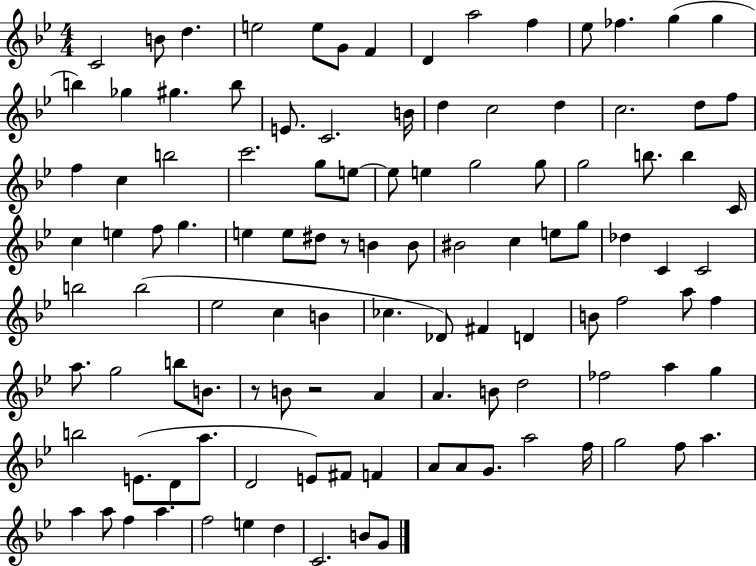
{
  \clef treble
  \numericTimeSignature
  \time 4/4
  \key bes \major
  c'2 b'8 d''4. | e''2 e''8 g'8 f'4 | d'4 a''2 f''4 | ees''8 fes''4. g''4( g''4 | \break b''4) ges''4 gis''4. b''8 | e'8. c'2. b'16 | d''4 c''2 d''4 | c''2. d''8 f''8 | \break f''4 c''4 b''2 | c'''2. g''8 e''8~ | e''8 e''4 g''2 g''8 | g''2 b''8. b''4 c'16 | \break c''4 e''4 f''8 g''4. | e''4 e''8 dis''8 r8 b'4 b'8 | bis'2 c''4 e''8 g''8 | des''4 c'4 c'2 | \break b''2 b''2( | ees''2 c''4 b'4 | ces''4. des'8) fis'4 d'4 | b'8 f''2 a''8 f''4 | \break a''8. g''2 b''8 b'8. | r8 b'8 r2 a'4 | a'4. b'8 d''2 | fes''2 a''4 g''4 | \break b''2 e'8.( d'8 a''8. | d'2 e'8) fis'8 f'4 | a'8 a'8 g'8. a''2 f''16 | g''2 f''8 a''4. | \break a''4 a''8 f''4 a''4. | f''2 e''4 d''4 | c'2. b'8 g'8 | \bar "|."
}